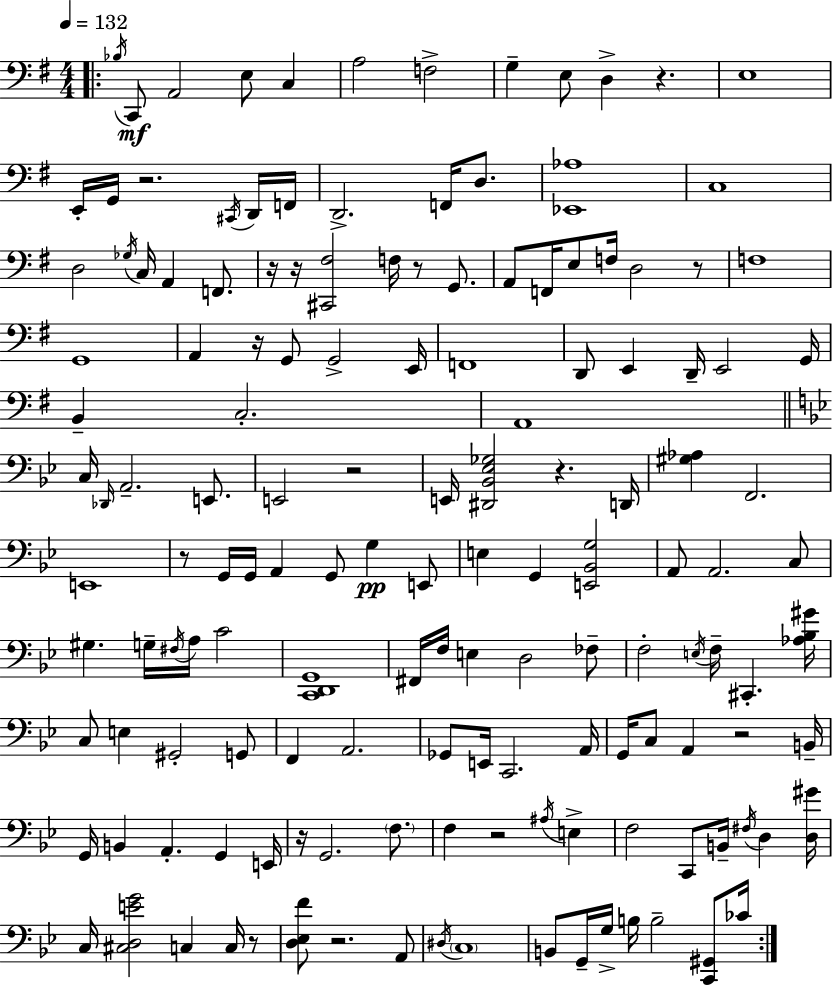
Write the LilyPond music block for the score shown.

{
  \clef bass
  \numericTimeSignature
  \time 4/4
  \key e \minor
  \tempo 4 = 132
  \repeat volta 2 { \bar ".|:" \acciaccatura { bes16 }\mf c,8 a,2 e8 c4 | a2 f2-> | g4-- e8 d4-> r4. | e1 | \break e,16-. g,16 r2. \acciaccatura { cis,16 } d,16 f,16 | d,2.-> f,16 d8. | <ees, aes>1 | c1 | \break d2 \acciaccatura { ges16 } c16 a,4 f,8. | r16 r16 <cis, fis>2 f16 r8 g,8. | a,8 f,16 e8 f16 d2 r8 | f1 | \break g,1 | a,4 r16 g,8 g,2-> e,16 | f,1 | d,8 e,4 d,16-- e,2 g,16 | \break b,4-- c2.-. | a,1 | \bar "||" \break \key bes \major c16 \grace { des,16 } a,2.-- e,8. | e,2 r2 | e,16 <dis, bes, ees ges>2 r4. d,16 | <gis aes>4 f,2. | \break e,1 | r8 g,16 g,16 a,4 g,8 g4\pp e,8 | e4 g,4 <e, bes, g>2 | a,8 a,2. c8 | \break gis4. g16-- \acciaccatura { fis16 } a16 c'2 | <c, d, g,>1 | fis,16 f16 e4 d2 fes8-- | f2-. \acciaccatura { e16 } f16-- cis,4.-. <aes bes gis'>16 | \break c8 e4 gis,2-. g,8 | f,4 a,2. | ges,8 e,16 c,2. a,16 | g,16 c8 a,4 r2 b,16-- | \break g,16 b,4 a,4.-. g,4 e,16 | r16 g,2. \parenthesize f8. | f4 r2 \acciaccatura { ais16 } e4-> | f2 c,8 b,16-- \acciaccatura { fis16 } d4 <d gis'>16 | \break c16 <cis d e' g'>2 c4 c16 r8 | <d ees f'>8 r2. a,8 | \acciaccatura { dis16 } \parenthesize c1 | b,8 g,16-- g16-> b16 b2-- <c, gis,>8 ces'16 | \break }
}